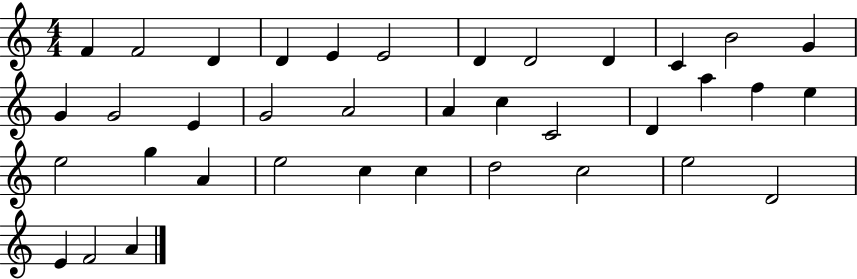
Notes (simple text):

F4/q F4/h D4/q D4/q E4/q E4/h D4/q D4/h D4/q C4/q B4/h G4/q G4/q G4/h E4/q G4/h A4/h A4/q C5/q C4/h D4/q A5/q F5/q E5/q E5/h G5/q A4/q E5/h C5/q C5/q D5/h C5/h E5/h D4/h E4/q F4/h A4/q